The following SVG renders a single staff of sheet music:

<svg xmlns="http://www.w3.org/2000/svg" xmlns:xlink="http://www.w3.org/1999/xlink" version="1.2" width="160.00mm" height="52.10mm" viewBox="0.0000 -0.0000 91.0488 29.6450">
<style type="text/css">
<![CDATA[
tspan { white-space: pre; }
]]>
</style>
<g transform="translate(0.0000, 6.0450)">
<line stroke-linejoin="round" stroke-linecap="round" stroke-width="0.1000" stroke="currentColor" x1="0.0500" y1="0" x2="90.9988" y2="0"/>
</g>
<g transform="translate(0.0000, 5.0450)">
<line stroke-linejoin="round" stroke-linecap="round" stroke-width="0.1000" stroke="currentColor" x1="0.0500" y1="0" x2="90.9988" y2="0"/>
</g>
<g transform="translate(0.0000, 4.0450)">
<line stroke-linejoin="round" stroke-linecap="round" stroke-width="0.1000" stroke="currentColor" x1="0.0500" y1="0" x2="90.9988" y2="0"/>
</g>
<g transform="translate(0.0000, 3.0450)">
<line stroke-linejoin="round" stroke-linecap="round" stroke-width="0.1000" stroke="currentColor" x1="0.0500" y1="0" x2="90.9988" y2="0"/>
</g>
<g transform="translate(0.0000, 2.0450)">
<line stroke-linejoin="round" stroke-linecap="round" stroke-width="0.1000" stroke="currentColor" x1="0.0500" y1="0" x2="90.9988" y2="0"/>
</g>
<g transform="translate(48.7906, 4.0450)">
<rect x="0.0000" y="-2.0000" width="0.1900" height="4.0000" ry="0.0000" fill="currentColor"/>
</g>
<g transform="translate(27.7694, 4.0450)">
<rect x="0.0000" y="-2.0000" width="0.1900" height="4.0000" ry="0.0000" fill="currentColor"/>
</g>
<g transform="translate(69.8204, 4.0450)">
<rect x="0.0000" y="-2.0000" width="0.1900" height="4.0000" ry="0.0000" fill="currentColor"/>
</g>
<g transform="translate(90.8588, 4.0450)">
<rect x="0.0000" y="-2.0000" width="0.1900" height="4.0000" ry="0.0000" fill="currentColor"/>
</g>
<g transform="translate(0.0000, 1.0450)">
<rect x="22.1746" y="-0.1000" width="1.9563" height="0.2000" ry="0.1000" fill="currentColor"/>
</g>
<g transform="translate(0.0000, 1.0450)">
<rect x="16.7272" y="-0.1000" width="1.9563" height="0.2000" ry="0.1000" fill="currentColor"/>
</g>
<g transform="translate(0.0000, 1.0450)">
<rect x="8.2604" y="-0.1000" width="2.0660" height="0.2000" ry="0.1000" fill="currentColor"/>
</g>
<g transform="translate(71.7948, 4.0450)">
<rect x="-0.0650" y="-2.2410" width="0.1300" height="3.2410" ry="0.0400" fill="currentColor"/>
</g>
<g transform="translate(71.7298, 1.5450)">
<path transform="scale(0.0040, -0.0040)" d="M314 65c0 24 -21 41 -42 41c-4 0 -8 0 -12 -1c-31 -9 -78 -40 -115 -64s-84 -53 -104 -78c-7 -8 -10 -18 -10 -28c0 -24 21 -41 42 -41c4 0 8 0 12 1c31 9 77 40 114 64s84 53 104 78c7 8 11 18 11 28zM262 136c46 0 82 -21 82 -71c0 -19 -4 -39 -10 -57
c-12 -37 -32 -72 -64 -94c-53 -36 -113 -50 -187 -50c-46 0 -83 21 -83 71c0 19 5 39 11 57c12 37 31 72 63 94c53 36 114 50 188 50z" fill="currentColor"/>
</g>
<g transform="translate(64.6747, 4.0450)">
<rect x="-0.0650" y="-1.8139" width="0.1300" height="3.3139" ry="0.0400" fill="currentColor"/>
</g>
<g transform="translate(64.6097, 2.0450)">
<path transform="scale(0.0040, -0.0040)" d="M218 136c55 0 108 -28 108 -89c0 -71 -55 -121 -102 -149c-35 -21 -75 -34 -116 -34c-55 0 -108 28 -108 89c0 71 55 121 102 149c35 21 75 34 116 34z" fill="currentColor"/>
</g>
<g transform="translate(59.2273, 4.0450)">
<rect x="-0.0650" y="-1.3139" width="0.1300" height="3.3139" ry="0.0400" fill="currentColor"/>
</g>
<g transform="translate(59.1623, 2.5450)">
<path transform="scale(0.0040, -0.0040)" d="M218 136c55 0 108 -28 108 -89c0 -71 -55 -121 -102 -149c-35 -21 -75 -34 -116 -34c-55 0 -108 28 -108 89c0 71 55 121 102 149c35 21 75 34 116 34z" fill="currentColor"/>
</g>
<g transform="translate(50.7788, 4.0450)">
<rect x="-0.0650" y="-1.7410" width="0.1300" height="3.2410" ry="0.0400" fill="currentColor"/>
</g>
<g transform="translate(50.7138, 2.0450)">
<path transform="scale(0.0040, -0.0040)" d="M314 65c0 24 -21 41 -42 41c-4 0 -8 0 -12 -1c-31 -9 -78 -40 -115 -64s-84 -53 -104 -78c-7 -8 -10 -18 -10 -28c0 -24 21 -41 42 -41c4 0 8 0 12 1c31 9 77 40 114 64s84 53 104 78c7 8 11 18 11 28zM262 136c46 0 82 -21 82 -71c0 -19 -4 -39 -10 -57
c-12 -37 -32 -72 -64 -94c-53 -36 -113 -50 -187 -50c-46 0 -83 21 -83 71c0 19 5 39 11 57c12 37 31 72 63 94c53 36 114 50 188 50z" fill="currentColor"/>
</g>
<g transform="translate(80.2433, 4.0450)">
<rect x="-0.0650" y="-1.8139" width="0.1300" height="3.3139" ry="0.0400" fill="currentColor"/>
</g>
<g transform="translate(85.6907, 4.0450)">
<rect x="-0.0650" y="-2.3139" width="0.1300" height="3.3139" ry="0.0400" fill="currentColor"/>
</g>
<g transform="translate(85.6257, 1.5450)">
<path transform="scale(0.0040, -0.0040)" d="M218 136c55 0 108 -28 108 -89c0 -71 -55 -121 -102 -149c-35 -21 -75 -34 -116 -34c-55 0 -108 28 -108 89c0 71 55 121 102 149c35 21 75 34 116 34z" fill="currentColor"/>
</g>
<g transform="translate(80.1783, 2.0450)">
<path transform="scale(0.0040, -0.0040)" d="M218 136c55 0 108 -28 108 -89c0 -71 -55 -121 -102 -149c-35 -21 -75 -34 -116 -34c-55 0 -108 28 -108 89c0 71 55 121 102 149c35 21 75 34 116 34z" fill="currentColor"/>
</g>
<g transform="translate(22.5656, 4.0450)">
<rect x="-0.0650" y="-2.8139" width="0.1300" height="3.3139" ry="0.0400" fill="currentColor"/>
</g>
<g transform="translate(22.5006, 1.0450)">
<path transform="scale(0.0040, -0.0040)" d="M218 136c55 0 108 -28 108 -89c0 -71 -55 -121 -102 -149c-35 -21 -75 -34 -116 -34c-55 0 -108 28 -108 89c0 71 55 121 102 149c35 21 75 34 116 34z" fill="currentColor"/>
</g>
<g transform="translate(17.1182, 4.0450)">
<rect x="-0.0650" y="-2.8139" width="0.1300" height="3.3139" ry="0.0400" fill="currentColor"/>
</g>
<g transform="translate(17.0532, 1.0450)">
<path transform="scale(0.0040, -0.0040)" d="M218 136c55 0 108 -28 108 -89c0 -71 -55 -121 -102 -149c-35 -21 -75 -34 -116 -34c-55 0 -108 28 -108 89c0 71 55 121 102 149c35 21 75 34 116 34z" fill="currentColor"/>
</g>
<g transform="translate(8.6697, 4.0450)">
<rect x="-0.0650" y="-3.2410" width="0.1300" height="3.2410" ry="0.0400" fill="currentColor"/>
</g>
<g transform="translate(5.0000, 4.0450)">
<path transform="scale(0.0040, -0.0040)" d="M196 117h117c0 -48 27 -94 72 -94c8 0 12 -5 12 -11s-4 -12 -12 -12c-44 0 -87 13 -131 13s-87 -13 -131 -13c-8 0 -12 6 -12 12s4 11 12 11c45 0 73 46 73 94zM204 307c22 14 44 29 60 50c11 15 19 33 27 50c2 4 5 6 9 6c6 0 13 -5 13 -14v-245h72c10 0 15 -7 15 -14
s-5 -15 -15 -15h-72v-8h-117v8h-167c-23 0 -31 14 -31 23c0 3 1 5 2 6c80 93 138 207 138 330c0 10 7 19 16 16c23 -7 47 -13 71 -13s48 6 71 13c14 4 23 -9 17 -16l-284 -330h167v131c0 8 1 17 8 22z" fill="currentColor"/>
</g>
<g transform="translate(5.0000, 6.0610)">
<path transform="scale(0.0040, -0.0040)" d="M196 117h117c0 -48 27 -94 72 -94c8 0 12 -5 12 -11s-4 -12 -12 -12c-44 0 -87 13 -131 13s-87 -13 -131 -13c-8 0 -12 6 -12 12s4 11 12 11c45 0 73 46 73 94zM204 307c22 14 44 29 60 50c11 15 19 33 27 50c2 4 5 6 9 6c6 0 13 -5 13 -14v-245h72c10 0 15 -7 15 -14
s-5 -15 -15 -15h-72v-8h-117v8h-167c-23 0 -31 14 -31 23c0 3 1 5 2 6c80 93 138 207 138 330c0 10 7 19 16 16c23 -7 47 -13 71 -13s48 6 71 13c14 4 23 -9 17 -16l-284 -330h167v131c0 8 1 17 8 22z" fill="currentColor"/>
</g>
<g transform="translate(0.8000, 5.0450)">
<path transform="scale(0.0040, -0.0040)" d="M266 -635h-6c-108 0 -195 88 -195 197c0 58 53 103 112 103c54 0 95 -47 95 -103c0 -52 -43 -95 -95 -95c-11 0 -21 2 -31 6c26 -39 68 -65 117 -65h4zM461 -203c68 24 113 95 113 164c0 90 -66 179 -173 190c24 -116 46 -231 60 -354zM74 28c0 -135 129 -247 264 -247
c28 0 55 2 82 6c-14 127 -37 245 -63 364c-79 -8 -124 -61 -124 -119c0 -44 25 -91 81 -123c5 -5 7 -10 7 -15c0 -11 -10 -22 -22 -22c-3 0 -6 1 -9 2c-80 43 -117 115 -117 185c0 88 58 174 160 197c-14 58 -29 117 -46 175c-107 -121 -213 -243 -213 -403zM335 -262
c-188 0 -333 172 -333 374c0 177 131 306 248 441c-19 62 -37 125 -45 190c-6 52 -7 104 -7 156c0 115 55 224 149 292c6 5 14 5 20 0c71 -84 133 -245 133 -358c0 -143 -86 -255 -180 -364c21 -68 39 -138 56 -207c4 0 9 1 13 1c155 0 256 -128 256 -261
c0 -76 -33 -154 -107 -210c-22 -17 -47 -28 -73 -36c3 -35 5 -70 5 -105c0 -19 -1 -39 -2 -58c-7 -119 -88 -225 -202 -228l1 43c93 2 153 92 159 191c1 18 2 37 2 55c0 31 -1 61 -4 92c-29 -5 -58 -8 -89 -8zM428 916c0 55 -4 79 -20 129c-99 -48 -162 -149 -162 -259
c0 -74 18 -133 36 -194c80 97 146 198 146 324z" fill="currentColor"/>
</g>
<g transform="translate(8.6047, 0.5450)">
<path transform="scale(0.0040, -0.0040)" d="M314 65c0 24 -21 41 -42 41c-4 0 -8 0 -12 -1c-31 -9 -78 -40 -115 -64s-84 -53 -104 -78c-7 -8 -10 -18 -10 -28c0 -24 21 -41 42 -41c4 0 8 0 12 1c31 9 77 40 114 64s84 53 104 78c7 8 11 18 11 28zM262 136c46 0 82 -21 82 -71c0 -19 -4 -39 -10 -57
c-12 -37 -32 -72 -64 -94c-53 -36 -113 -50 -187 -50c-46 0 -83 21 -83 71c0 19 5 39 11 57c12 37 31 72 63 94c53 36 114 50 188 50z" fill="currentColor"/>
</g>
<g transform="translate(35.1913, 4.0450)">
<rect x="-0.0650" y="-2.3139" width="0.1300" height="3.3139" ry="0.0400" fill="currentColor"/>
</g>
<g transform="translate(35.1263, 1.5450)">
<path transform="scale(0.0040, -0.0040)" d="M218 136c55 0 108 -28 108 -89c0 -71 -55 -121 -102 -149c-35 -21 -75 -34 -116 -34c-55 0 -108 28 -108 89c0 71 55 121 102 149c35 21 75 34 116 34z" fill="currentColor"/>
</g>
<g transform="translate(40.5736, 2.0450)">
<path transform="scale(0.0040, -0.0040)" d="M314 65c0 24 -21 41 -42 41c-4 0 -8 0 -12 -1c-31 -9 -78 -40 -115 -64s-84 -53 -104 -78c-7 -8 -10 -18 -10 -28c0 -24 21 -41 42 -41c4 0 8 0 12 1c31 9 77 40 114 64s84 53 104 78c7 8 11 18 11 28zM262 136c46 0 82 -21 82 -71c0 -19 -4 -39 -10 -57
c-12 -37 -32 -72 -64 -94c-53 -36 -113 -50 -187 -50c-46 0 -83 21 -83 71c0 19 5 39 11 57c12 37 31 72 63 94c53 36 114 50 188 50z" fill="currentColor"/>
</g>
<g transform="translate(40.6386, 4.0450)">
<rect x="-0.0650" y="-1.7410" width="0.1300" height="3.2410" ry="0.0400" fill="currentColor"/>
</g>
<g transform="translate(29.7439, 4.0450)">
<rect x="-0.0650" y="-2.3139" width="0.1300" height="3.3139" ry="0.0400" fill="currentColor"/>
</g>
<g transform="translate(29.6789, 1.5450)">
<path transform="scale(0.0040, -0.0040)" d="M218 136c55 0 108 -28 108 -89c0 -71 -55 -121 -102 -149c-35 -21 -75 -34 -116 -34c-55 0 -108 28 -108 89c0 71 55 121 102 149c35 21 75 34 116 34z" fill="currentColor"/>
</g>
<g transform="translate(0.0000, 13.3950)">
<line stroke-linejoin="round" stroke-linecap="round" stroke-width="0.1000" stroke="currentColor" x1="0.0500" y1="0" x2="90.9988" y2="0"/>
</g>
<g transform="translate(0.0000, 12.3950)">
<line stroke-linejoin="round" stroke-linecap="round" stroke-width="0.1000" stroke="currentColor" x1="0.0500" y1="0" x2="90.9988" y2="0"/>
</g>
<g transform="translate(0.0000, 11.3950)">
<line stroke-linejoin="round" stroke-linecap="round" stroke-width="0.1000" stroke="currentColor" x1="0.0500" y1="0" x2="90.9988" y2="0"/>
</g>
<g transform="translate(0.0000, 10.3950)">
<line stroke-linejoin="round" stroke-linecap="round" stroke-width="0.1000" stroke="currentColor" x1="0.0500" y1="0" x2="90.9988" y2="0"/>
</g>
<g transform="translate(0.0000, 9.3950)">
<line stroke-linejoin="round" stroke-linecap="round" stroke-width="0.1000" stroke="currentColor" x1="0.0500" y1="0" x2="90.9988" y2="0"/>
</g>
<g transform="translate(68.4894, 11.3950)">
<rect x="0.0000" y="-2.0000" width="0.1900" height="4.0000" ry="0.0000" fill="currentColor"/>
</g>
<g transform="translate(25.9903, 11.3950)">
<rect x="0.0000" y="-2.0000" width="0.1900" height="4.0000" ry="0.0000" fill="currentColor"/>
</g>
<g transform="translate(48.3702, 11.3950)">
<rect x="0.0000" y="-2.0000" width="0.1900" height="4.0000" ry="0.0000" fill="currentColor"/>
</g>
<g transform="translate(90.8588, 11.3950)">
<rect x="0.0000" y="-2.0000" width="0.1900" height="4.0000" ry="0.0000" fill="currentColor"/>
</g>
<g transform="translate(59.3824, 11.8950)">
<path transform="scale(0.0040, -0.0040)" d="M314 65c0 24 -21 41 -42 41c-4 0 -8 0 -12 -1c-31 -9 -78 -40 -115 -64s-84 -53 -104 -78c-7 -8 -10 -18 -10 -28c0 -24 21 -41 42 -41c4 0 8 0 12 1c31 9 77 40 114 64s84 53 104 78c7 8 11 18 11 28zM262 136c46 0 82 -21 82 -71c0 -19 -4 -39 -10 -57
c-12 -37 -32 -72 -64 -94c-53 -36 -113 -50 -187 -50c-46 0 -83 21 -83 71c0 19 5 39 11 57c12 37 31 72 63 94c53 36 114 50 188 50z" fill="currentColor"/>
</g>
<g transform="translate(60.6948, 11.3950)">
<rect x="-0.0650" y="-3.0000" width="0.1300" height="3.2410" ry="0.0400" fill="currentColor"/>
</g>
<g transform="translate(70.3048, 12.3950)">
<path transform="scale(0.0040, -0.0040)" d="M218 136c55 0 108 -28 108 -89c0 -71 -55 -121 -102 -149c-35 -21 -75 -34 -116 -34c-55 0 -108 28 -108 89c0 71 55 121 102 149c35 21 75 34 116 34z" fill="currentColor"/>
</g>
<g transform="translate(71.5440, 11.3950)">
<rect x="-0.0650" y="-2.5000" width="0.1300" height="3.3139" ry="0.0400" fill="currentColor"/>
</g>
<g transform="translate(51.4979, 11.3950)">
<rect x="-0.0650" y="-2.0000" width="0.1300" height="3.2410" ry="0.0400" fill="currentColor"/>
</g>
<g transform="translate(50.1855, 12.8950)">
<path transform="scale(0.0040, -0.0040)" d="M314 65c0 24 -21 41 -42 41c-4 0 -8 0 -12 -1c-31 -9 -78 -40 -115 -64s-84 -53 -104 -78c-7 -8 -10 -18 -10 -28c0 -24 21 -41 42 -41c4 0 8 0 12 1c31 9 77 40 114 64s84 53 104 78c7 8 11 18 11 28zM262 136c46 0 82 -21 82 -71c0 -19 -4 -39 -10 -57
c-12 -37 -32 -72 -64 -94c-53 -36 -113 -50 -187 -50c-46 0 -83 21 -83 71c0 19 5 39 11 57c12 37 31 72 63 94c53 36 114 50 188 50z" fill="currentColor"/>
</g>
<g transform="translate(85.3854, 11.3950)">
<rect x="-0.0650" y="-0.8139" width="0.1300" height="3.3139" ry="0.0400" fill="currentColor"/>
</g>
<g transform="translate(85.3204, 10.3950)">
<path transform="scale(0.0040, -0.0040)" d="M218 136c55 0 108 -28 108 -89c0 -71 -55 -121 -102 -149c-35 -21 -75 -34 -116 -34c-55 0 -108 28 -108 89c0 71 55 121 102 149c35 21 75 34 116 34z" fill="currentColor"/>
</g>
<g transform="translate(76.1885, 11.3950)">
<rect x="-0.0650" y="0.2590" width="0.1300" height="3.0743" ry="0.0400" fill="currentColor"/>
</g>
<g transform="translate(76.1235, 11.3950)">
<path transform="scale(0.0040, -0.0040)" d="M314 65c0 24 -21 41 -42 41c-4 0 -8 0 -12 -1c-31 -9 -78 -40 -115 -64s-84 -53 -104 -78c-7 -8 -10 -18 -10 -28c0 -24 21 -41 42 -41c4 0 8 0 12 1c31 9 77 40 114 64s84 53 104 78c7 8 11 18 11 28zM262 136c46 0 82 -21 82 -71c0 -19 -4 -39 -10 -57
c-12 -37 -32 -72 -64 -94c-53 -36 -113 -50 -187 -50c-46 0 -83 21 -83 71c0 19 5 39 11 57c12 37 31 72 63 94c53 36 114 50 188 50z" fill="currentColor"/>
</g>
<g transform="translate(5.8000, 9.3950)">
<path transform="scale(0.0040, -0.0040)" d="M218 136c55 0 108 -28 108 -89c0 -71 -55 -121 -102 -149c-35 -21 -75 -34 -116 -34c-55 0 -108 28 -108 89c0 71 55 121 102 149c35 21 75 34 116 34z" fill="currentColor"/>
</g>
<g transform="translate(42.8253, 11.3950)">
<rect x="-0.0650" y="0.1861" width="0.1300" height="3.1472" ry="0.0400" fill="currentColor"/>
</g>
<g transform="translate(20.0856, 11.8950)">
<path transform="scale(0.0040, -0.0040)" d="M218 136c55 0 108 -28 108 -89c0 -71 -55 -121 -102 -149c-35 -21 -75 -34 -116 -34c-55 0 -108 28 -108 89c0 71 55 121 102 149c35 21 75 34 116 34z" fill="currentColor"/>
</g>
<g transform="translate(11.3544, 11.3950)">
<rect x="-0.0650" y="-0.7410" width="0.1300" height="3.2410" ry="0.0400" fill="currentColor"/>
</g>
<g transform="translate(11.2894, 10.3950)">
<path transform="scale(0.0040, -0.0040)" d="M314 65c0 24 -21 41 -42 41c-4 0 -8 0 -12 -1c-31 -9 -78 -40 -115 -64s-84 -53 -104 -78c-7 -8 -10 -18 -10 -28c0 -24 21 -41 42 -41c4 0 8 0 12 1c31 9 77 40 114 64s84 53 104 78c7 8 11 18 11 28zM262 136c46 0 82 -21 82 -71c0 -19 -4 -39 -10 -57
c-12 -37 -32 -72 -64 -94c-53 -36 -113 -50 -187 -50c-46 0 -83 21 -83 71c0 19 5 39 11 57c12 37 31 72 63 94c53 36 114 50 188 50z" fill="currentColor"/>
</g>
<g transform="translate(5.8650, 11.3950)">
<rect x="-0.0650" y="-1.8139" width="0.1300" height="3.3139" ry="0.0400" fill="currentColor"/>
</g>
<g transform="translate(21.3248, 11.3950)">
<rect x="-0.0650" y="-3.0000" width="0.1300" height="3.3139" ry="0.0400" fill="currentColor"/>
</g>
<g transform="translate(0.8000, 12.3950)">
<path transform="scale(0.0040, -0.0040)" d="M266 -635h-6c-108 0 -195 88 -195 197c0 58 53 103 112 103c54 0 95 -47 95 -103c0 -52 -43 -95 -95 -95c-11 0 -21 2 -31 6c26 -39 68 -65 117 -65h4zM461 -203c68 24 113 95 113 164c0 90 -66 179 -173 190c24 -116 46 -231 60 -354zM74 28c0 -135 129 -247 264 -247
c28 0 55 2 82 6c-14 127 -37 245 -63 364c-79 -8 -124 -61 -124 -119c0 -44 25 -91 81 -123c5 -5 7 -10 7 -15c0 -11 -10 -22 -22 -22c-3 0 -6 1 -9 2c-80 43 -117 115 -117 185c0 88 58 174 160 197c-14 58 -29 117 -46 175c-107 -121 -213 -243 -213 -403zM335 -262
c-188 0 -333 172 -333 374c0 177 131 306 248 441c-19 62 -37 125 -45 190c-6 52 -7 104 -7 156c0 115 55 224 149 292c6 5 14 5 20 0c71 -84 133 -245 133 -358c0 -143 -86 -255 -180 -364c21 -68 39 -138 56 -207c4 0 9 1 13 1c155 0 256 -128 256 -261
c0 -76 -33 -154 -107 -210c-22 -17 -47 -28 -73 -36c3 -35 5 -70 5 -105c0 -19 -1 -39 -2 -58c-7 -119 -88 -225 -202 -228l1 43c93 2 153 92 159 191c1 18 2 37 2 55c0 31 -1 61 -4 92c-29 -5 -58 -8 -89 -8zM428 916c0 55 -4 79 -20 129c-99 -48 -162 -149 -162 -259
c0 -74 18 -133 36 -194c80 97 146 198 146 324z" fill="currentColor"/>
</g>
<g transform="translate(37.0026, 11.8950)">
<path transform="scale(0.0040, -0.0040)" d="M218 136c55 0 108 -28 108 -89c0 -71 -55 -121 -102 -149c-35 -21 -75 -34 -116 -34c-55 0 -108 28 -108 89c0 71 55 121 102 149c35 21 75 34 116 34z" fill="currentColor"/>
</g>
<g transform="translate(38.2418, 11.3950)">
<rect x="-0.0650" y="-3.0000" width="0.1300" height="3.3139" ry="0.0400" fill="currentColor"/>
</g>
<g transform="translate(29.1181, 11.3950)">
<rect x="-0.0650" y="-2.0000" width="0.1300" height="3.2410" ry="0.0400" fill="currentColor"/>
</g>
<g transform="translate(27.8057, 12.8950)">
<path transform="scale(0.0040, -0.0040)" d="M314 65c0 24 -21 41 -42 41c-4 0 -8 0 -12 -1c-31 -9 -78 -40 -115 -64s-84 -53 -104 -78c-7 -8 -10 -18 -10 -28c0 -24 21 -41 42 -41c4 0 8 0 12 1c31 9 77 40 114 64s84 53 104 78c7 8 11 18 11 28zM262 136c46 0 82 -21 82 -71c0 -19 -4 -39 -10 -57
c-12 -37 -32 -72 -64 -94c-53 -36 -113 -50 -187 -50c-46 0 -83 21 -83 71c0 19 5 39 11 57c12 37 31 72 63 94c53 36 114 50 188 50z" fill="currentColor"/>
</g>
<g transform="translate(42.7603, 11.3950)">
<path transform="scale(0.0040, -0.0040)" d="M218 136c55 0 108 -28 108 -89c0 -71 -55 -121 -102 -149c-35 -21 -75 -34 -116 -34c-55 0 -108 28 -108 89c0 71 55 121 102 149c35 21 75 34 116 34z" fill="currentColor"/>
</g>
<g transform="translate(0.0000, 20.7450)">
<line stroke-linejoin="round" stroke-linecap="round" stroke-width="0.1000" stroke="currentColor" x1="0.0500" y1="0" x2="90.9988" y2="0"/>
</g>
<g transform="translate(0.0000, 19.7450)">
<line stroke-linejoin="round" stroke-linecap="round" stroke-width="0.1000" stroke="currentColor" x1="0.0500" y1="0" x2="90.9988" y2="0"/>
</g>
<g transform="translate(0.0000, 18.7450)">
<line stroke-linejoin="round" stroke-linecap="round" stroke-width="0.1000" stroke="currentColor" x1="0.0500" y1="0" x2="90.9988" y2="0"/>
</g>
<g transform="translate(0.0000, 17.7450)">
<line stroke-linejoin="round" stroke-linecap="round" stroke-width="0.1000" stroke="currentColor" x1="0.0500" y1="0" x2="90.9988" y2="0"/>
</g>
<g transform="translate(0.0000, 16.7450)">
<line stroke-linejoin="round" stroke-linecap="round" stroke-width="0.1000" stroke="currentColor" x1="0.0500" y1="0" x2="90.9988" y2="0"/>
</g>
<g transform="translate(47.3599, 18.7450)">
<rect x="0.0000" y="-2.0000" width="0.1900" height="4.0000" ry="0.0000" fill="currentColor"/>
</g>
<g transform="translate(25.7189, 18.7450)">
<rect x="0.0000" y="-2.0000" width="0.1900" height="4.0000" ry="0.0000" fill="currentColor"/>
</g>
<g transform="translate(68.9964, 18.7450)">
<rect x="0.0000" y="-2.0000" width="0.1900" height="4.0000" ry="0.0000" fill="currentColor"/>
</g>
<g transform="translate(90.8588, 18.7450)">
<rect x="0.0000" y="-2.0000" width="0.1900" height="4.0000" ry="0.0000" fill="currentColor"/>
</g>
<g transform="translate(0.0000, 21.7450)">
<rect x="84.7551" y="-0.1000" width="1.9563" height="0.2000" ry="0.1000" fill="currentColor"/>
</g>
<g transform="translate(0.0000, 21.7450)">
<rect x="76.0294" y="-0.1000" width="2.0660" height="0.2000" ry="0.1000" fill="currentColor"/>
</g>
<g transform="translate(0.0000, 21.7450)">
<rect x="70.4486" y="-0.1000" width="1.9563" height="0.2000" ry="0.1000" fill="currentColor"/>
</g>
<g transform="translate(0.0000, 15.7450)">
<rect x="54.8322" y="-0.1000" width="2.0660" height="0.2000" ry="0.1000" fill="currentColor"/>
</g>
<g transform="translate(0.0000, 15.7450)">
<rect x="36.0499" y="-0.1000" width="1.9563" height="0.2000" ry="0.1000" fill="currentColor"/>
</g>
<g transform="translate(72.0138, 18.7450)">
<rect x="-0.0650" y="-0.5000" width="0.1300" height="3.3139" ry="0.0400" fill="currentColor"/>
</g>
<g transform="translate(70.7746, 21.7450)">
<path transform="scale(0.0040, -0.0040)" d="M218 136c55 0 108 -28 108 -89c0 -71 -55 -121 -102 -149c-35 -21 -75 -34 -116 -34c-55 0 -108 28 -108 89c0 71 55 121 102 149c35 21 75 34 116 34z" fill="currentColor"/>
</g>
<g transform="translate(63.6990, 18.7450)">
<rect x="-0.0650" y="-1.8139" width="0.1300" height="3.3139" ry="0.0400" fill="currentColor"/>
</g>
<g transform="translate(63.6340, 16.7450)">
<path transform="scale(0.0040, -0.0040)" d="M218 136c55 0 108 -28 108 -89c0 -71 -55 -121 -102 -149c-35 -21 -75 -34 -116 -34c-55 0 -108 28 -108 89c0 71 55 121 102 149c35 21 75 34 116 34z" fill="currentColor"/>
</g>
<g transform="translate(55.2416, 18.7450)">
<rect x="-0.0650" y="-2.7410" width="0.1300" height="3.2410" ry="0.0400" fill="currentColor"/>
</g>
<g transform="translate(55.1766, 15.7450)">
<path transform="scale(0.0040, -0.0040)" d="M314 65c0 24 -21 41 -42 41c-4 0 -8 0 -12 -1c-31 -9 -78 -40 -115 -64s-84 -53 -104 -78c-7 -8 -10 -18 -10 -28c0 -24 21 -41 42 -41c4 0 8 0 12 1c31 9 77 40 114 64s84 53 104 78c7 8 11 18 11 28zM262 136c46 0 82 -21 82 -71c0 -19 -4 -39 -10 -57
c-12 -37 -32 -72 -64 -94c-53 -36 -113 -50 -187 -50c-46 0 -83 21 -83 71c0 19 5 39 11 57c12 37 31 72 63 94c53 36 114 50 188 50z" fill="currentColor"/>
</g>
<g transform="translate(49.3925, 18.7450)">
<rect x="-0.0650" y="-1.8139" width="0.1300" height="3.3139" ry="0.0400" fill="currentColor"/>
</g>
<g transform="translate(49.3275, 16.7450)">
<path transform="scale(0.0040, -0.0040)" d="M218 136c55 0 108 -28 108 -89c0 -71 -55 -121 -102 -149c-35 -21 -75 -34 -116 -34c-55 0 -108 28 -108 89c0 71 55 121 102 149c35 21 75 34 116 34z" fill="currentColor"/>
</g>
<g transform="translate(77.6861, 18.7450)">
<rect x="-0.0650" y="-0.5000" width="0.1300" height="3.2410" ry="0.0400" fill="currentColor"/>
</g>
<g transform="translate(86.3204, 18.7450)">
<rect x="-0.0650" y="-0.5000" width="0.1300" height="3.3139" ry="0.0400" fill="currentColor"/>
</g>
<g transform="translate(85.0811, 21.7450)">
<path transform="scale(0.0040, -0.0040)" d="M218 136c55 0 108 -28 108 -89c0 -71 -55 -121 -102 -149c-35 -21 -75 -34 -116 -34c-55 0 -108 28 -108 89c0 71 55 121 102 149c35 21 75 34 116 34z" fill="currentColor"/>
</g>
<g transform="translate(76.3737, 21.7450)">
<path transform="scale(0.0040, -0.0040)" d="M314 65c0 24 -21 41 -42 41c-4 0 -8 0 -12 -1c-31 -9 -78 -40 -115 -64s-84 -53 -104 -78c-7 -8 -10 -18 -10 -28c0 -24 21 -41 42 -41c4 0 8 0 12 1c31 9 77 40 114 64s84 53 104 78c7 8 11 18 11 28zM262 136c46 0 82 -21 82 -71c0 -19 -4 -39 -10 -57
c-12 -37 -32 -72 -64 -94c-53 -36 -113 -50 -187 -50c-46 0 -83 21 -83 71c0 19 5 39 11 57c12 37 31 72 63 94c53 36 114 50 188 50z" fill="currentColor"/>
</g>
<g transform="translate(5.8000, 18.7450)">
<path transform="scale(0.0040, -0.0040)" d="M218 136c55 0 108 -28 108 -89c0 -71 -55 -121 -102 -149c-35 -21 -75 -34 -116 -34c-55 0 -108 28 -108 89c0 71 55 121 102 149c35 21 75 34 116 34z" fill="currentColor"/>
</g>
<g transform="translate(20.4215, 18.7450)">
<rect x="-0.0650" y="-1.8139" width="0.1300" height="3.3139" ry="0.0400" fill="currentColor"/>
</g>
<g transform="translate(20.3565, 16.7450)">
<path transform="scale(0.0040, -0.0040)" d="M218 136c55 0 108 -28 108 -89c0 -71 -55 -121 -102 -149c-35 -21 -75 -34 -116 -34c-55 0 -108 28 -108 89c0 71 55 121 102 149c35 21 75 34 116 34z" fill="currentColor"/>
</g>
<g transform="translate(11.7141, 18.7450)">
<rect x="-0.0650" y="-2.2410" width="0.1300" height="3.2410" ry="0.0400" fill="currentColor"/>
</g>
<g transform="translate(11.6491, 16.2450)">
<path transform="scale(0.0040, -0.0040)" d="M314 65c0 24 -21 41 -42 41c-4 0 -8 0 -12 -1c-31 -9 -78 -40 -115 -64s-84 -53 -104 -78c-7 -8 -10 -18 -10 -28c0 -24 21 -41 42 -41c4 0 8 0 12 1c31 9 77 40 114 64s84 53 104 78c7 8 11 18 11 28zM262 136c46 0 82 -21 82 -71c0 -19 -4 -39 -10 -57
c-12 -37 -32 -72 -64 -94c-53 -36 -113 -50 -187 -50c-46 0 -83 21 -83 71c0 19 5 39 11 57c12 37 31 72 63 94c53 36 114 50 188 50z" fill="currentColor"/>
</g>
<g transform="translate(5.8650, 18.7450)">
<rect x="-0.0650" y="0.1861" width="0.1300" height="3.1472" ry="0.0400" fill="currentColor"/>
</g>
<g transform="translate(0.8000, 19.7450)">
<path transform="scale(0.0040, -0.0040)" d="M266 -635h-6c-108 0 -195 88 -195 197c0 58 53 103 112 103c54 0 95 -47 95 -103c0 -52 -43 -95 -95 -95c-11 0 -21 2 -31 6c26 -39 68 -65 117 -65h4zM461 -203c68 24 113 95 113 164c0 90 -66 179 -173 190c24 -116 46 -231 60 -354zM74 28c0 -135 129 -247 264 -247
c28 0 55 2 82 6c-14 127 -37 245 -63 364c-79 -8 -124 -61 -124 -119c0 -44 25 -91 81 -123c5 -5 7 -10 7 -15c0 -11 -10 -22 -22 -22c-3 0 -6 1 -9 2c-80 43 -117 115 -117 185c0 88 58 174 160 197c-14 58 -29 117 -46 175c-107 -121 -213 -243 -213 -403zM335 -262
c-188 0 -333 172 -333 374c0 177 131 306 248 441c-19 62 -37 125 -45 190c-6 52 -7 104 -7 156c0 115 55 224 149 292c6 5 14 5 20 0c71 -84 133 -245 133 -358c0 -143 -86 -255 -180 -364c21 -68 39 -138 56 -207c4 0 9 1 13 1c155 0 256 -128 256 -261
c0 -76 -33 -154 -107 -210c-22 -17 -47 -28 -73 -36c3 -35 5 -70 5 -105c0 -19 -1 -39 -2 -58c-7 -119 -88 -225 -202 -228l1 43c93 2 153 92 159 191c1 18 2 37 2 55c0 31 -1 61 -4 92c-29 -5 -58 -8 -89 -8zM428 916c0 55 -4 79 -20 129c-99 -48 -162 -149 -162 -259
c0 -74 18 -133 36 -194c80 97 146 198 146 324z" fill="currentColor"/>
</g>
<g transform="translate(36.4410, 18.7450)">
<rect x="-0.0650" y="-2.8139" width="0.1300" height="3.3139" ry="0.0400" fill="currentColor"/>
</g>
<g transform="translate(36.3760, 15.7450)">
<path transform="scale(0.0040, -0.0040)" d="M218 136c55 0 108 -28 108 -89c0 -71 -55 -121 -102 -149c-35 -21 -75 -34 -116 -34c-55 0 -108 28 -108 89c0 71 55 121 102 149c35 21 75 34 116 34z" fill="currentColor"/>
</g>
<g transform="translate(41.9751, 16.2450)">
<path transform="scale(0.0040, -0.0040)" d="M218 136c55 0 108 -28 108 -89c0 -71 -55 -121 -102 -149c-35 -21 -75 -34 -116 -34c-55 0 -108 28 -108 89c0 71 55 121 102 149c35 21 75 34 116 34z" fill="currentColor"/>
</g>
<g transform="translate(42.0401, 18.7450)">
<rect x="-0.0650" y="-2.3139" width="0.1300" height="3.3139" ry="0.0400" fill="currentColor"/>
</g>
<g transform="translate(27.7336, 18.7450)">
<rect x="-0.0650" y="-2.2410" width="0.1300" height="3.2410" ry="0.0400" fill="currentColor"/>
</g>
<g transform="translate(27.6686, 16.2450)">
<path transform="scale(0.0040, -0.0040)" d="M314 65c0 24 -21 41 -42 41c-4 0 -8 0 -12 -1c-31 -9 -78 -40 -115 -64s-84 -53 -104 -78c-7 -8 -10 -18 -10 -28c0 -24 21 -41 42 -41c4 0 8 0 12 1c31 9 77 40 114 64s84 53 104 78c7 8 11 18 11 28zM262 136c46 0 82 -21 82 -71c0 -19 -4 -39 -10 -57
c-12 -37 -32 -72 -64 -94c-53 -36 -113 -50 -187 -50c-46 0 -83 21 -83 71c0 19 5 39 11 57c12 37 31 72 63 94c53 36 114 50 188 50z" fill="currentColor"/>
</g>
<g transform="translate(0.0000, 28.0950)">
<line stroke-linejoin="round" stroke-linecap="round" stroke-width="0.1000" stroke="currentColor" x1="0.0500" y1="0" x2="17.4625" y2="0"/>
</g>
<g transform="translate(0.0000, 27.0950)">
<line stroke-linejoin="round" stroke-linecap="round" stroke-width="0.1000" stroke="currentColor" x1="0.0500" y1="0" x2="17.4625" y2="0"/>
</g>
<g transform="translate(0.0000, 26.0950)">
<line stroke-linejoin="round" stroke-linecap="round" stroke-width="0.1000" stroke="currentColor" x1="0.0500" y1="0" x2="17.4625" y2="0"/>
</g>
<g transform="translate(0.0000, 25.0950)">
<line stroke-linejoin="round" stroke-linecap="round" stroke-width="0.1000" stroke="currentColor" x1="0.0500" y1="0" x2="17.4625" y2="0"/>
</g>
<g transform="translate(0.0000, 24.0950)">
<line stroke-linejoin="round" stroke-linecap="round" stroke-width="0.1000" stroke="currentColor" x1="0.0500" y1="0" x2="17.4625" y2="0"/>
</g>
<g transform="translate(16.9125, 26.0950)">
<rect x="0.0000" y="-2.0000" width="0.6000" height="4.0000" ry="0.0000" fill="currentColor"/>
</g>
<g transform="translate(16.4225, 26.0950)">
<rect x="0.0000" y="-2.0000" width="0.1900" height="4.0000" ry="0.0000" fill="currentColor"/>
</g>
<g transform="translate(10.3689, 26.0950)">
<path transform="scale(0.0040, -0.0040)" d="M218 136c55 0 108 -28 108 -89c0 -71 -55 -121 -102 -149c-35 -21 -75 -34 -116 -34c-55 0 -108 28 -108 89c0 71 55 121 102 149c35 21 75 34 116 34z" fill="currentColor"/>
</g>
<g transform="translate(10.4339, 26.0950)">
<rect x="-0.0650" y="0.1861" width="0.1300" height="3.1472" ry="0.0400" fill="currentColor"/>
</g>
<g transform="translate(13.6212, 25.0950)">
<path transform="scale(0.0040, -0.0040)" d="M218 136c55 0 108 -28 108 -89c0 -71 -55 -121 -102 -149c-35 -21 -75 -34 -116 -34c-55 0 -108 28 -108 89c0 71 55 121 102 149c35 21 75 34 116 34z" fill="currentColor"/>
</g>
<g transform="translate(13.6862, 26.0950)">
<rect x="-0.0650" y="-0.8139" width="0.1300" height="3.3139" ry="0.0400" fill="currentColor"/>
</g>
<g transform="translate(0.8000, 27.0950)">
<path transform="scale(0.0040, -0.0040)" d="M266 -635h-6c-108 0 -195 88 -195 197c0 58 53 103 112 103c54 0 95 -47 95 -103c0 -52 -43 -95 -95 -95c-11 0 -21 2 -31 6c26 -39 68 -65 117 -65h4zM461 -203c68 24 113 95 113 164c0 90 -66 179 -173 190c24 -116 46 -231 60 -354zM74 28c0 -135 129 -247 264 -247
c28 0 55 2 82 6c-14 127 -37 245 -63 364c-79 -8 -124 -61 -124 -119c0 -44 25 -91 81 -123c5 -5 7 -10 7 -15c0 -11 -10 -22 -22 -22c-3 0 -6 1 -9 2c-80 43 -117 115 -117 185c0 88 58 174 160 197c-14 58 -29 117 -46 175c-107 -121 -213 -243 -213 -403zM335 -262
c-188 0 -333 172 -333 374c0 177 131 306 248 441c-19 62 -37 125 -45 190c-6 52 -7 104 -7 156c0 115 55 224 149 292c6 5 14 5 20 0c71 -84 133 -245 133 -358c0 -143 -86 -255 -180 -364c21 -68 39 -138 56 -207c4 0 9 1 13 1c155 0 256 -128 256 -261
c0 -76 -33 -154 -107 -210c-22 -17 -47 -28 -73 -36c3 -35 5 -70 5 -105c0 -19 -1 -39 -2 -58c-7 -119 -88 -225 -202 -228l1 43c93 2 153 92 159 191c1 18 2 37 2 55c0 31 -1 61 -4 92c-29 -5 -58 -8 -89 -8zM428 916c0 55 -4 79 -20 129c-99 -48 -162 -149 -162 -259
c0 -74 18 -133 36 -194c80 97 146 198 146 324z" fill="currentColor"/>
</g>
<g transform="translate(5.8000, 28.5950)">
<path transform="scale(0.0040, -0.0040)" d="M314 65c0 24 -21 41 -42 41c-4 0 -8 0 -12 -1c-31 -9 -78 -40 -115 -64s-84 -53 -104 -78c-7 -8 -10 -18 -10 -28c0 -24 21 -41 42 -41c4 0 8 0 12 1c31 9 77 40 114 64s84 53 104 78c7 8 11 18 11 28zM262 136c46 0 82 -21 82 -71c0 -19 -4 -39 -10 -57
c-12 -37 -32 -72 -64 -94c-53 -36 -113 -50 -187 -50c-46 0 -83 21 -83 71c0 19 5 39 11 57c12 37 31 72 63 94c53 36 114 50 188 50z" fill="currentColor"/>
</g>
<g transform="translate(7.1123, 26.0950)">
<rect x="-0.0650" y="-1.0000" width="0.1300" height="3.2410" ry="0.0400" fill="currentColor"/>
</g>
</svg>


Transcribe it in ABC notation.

X:1
T:
M:4/4
L:1/8
K:C
b4 a2 a2 | g2 g2 f4 | f4 e2 f2 | g4 f2 g2 |
f2 d4 A2 | F4 A2 B2 | F4 A4 | G2 B4 d2 |
B2 g4 f2 | g4 a2 g2 | f2 a4 f2 | C2 C4 C2 |
D4 B2 d2 |]